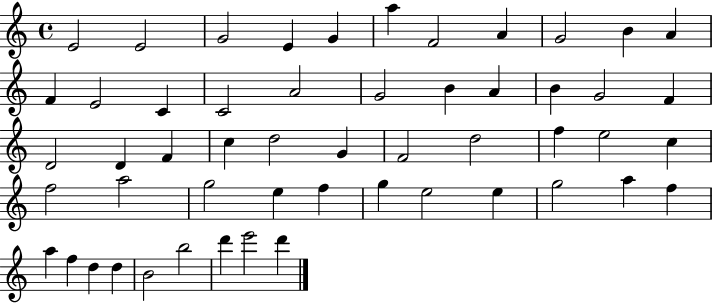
X:1
T:
M:C
L:1/8
K:C
E4 E4 | G4 E2 G2 | a2 F4 A2 | G4 B2 A2 |
F2 E4 C2 | C4 A4 | G4 B2 A2 | B2 G4 F2 |
D4 D2 F2 | c2 d4 G2 | F4 d4 | f2 e4 c2 |
f4 a4 | g4 e2 f2 | g2 e4 e2 | g4 a2 f2 |
a2 f2 d2 d2 | B4 b4 | d'2 e'4 d'2 |]